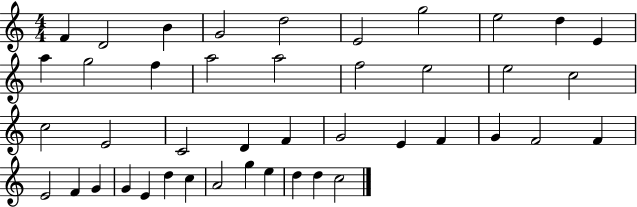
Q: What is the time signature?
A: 4/4